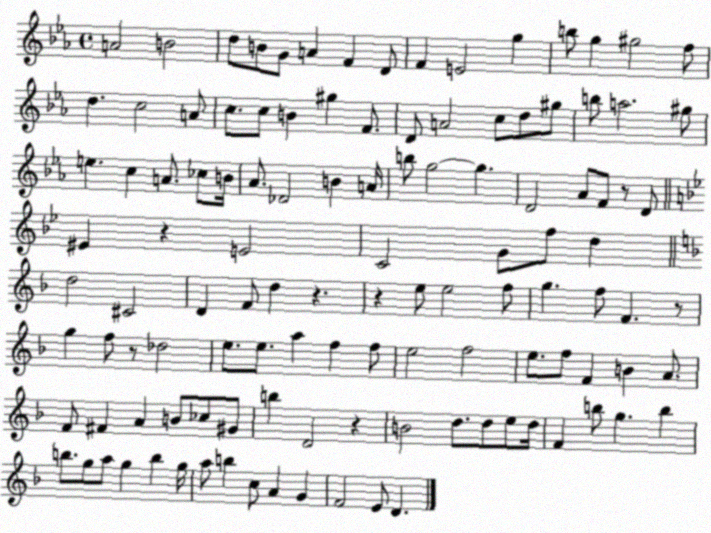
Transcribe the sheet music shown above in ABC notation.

X:1
T:
M:C
L:1/8
K:Eb
=A4 =B4 | d =B G =A2 F2 D | F2 =E4 g2 | =b g2 ^g4 f |
d3 c4 =A | c3/2 c =B2 ^g2 F3/2 | D =A4 c d ^g | =b =a6 ^g |
=e3 c2 =A3/2 _c =B/2 | A3/2 _D4 =B2 =A/2 | =b g4- g3 | D4 A F z D ||
K:Bb
^E2 z2 =E4 | C4 G f d2 ||
K:Dm
d4 ^C4 | D2 F d2 z3 | z2 e e4 f | g3 f F3 z |
g2 f z _d4 | e3/2 e3/2 a2 f2 f | e4 f4 | e3/2 f F2 =B2 A3/2 |
F ^F2 A2 =B _c ^G | =b2 D4 z2 | =B4 d3/2 d e d/2 | F2 =b g3 =b2 |
=b3/2 g a g2 =b2 g/2 | a =b2 c A2 G2 | F4 E D3 |]